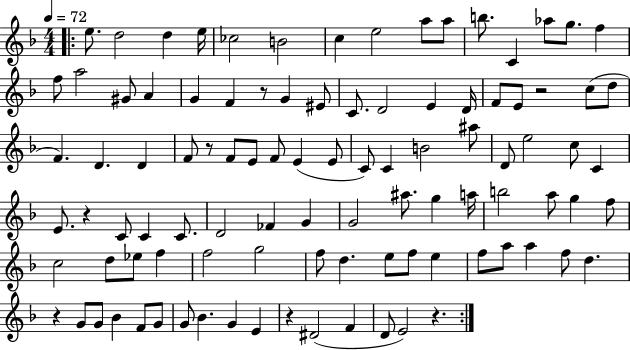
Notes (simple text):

E5/e. D5/h D5/q E5/s Cb5/h B4/h C5/q E5/h A5/e A5/e B5/e. C4/q Ab5/e G5/e. F5/q F5/e A5/h G#4/e A4/q G4/q F4/q R/e G4/q E#4/e C4/e. D4/h E4/q D4/s F4/e E4/e R/h C5/e D5/e F4/q. D4/q. D4/q F4/e R/e F4/e E4/e F4/e E4/q E4/e C4/e C4/q B4/h A#5/e D4/e E5/h C5/e C4/q E4/e. R/q C4/e C4/q C4/e. D4/h Fb4/q G4/q G4/h A#5/e. G5/q A5/s B5/h A5/e G5/q F5/e C5/h D5/e Eb5/e F5/q F5/h G5/h F5/e D5/q. E5/e F5/e E5/q F5/e A5/e A5/q F5/e D5/q. R/q G4/e G4/e Bb4/q F4/e G4/e G4/e Bb4/q. G4/q E4/q R/q D#4/h F4/q D4/e E4/h R/q.